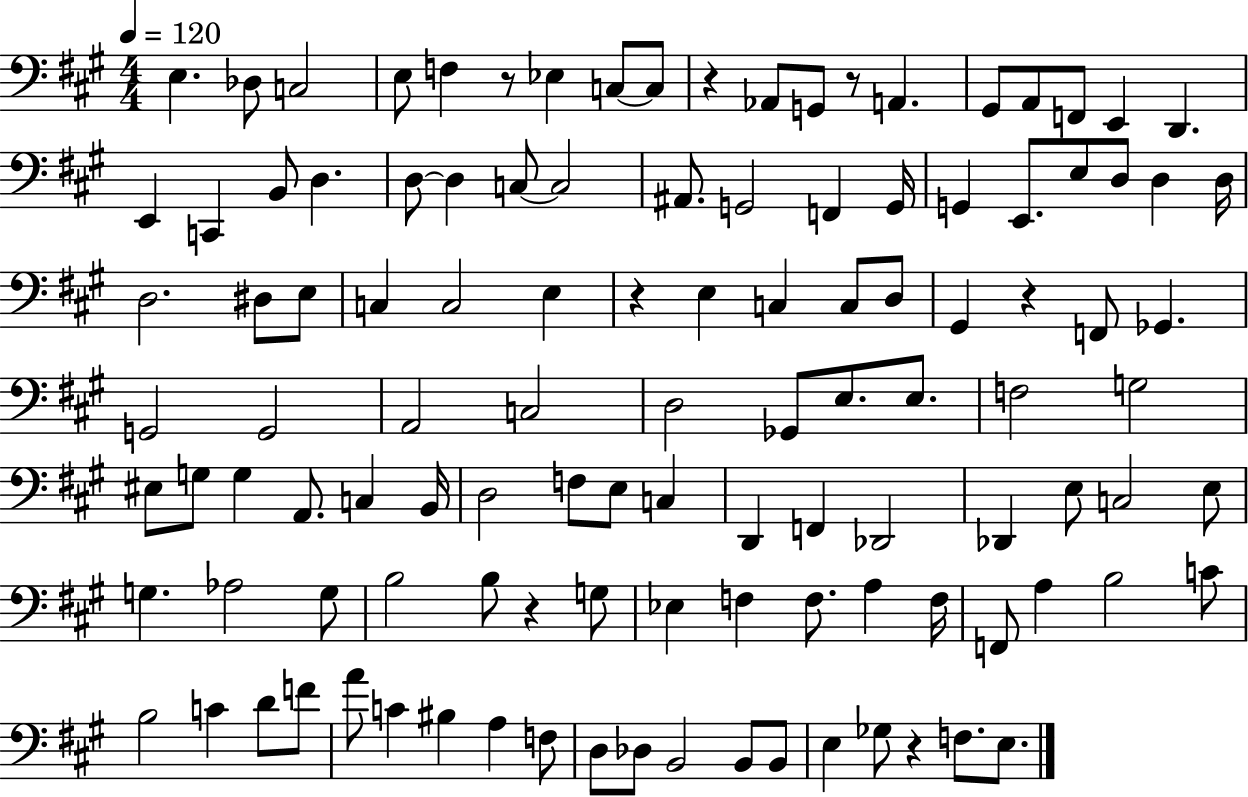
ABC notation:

X:1
T:
M:4/4
L:1/8
Q:1/4=120
K:A clef=bass
E,3 _D, =C,4 | E, =F,2 z _E,2 =C,- =C, | z2 _A,, =G,, z =A,,3 | G,, A,, =F,, E,,2 D,,3 |
E,,2 =C,,2 B,, D,3 | D,- D,2 =C,- =C,4 | ^A,,3/2 =G,,4 =F,,2 =G,,/2 | =G,,2 E,,3/2 E, D, D,2 D,/2 |
D,6 ^D, E, | =C,2 =C,4 E,2 | z2 E,2 =C,2 =C, D, | G,,2 z2 =F,, _G,,3 |
=G,,4 =G,,4 | A,,4 =C,4 | D,4 _G,, E,3/2 E,3/2 | =F,4 =G,4 |
^E, =G, =G,2 A,,3/2 =C,2 B,,/2 | D,4 =F, E, =C,2 | D,,2 =F,,2 _D,,4 | _D,,2 E, =C,4 E, |
=G,3 _A,4 =G, | B,4 B, z2 =G, | _E,2 =F,2 =F,3/2 A,2 =F,/2 | =F,, A,2 B,4 =C |
B,4 =C2 D =F | A =C2 ^B,2 A,2 =F, | D, _D, B,,4 B,, B,, | E,2 _G, z2 =F,3/2 E,3/2 |]